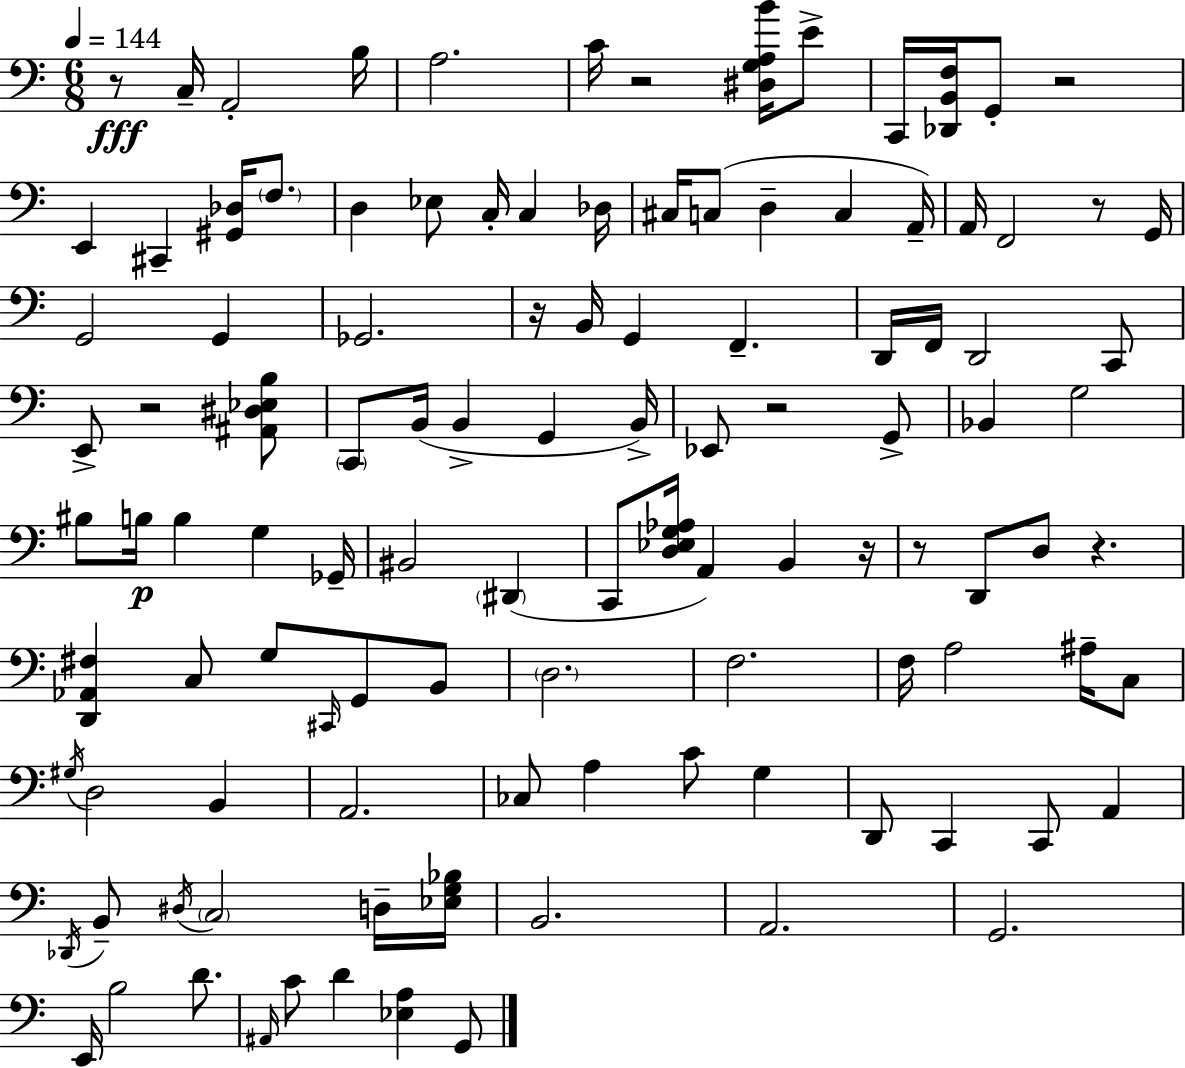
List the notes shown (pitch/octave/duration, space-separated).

R/e C3/s A2/h B3/s A3/h. C4/s R/h [D#3,G3,A3,B4]/s E4/e C2/s [Db2,B2,F3]/s G2/e R/h E2/q C#2/q [G#2,Db3]/s F3/e. D3/q Eb3/e C3/s C3/q Db3/s C#3/s C3/e D3/q C3/q A2/s A2/s F2/h R/e G2/s G2/h G2/q Gb2/h. R/s B2/s G2/q F2/q. D2/s F2/s D2/h C2/e E2/e R/h [A#2,D#3,Eb3,B3]/e C2/e B2/s B2/q G2/q B2/s Eb2/e R/h G2/e Bb2/q G3/h B#3/e B3/s B3/q G3/q Gb2/s B#2/h D#2/q C2/e [D3,Eb3,G3,Ab3]/s A2/q B2/q R/s R/e D2/e D3/e R/q. [D2,Ab2,F#3]/q C3/e G3/e {C#2/s} G2/e B2/e D3/h. F3/h. F3/s A3/h A#3/s C3/e {G#3/s} D3/h B2/q A2/h. Cb3/e A3/q C4/e G3/q D2/e C2/q C2/e A2/q {Db2/s} B2/e {D#3/s} C3/h D3/s [Eb3,G3,Bb3]/s B2/h. A2/h. G2/h. E2/s B3/h D4/e. {A#2/s} C4/e D4/q [Eb3,A3]/q G2/e